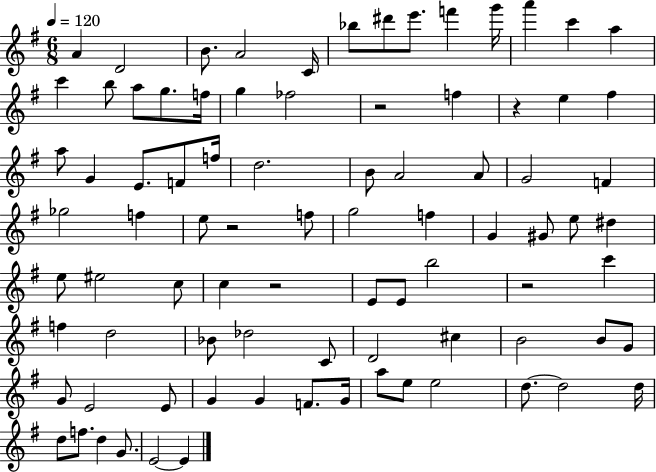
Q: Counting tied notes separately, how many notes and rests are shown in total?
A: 86